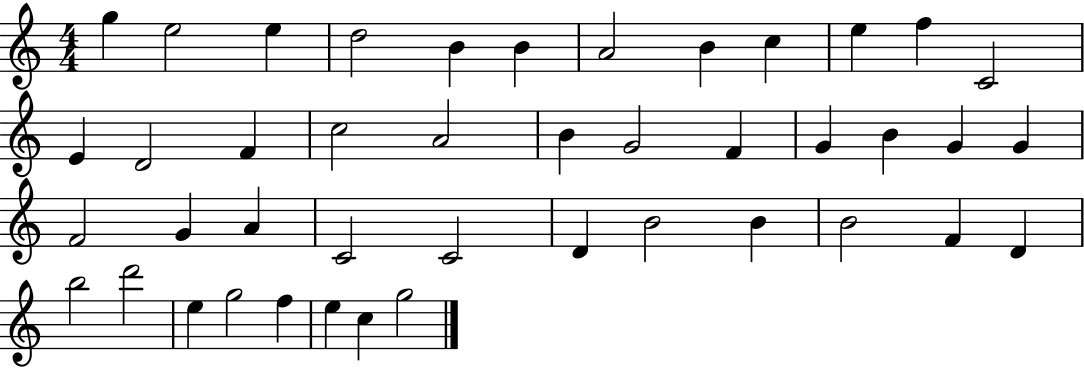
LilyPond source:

{
  \clef treble
  \numericTimeSignature
  \time 4/4
  \key c \major
  g''4 e''2 e''4 | d''2 b'4 b'4 | a'2 b'4 c''4 | e''4 f''4 c'2 | \break e'4 d'2 f'4 | c''2 a'2 | b'4 g'2 f'4 | g'4 b'4 g'4 g'4 | \break f'2 g'4 a'4 | c'2 c'2 | d'4 b'2 b'4 | b'2 f'4 d'4 | \break b''2 d'''2 | e''4 g''2 f''4 | e''4 c''4 g''2 | \bar "|."
}